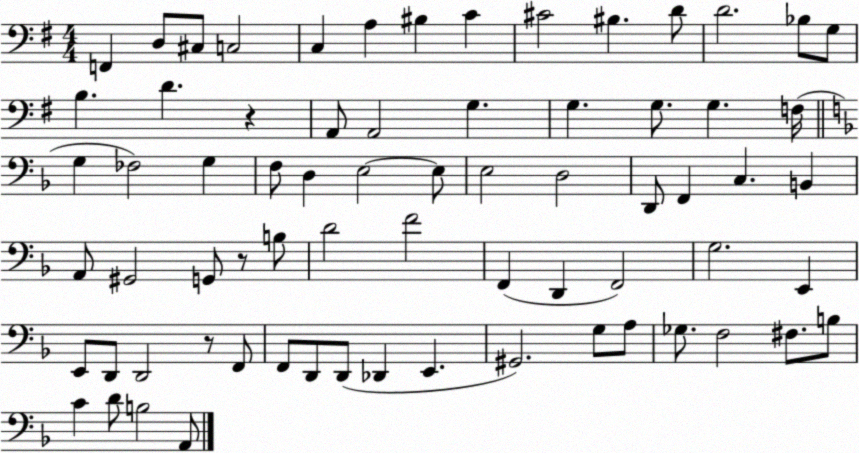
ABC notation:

X:1
T:
M:4/4
L:1/8
K:G clef=bass
=F,,2 D, ^C, =C,4 | C,2 A,2 ^B,2 C2 | ^C4 ^B,3 D | D6 _B, G, |
B,3 D3 z2 | A,, A,,4 G,3 | G,3 G,3/2 G,3 (=F,/2 ||
K:Dm clef=bass
G,2 _F,4) G,2 | F, D,2 E,4- E, | E,4 D,4 | D,, F,,2 C,3 =B,,2 |
A,, ^G,,4 =G,, z =B, | D4 F4 | (F,,2 D,,2 F,,4) | G,6 E,,2 |
E,, D,, D,,4 z F,, | F,, D,, (D,, _D,,2 E,,3 | ^G,,6) =G, A, | _G,3/2 F,4 ^F,3/2 =B, |
C2 D =B,4 A,, |]